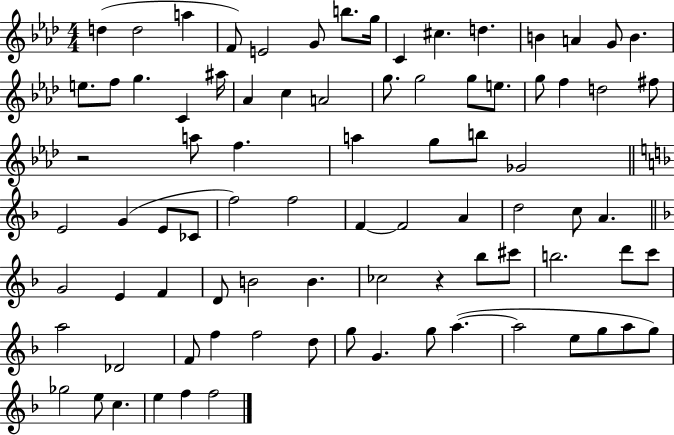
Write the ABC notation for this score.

X:1
T:
M:4/4
L:1/8
K:Ab
(=d2 =d4 =a2 | F) =E4 G =b3/2 g/2 | C2 ^c3 =d3 | =B2 =A2 G =B3 |
=e3/2 f g3 C2 ^a/2 | A2 c2 =A4 | g3/2 g4 g =e3/2 | g f2 =d4 ^f |
z4 =a f3 | =a2 g =b _G4 ||
K:F
E4 (G2 E _C | f4) f4 | F2- F4 A2 | d4 c A3 ||
K:Dm
G4 E2 F2 | D =B4 =B3 | _c4 z2 b ^c' | =b6 d' c' |
a4 _D4 | F f2 f4 d | g G3 g (a3- | a4 e g a g) |
_g4 e c3 | e2 f2 f4 |]